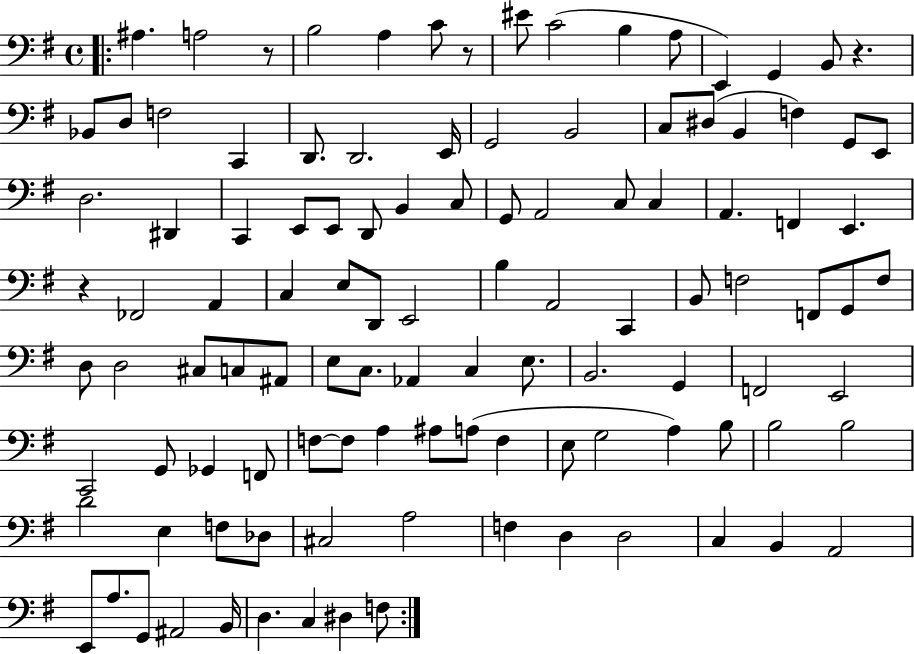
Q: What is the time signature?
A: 4/4